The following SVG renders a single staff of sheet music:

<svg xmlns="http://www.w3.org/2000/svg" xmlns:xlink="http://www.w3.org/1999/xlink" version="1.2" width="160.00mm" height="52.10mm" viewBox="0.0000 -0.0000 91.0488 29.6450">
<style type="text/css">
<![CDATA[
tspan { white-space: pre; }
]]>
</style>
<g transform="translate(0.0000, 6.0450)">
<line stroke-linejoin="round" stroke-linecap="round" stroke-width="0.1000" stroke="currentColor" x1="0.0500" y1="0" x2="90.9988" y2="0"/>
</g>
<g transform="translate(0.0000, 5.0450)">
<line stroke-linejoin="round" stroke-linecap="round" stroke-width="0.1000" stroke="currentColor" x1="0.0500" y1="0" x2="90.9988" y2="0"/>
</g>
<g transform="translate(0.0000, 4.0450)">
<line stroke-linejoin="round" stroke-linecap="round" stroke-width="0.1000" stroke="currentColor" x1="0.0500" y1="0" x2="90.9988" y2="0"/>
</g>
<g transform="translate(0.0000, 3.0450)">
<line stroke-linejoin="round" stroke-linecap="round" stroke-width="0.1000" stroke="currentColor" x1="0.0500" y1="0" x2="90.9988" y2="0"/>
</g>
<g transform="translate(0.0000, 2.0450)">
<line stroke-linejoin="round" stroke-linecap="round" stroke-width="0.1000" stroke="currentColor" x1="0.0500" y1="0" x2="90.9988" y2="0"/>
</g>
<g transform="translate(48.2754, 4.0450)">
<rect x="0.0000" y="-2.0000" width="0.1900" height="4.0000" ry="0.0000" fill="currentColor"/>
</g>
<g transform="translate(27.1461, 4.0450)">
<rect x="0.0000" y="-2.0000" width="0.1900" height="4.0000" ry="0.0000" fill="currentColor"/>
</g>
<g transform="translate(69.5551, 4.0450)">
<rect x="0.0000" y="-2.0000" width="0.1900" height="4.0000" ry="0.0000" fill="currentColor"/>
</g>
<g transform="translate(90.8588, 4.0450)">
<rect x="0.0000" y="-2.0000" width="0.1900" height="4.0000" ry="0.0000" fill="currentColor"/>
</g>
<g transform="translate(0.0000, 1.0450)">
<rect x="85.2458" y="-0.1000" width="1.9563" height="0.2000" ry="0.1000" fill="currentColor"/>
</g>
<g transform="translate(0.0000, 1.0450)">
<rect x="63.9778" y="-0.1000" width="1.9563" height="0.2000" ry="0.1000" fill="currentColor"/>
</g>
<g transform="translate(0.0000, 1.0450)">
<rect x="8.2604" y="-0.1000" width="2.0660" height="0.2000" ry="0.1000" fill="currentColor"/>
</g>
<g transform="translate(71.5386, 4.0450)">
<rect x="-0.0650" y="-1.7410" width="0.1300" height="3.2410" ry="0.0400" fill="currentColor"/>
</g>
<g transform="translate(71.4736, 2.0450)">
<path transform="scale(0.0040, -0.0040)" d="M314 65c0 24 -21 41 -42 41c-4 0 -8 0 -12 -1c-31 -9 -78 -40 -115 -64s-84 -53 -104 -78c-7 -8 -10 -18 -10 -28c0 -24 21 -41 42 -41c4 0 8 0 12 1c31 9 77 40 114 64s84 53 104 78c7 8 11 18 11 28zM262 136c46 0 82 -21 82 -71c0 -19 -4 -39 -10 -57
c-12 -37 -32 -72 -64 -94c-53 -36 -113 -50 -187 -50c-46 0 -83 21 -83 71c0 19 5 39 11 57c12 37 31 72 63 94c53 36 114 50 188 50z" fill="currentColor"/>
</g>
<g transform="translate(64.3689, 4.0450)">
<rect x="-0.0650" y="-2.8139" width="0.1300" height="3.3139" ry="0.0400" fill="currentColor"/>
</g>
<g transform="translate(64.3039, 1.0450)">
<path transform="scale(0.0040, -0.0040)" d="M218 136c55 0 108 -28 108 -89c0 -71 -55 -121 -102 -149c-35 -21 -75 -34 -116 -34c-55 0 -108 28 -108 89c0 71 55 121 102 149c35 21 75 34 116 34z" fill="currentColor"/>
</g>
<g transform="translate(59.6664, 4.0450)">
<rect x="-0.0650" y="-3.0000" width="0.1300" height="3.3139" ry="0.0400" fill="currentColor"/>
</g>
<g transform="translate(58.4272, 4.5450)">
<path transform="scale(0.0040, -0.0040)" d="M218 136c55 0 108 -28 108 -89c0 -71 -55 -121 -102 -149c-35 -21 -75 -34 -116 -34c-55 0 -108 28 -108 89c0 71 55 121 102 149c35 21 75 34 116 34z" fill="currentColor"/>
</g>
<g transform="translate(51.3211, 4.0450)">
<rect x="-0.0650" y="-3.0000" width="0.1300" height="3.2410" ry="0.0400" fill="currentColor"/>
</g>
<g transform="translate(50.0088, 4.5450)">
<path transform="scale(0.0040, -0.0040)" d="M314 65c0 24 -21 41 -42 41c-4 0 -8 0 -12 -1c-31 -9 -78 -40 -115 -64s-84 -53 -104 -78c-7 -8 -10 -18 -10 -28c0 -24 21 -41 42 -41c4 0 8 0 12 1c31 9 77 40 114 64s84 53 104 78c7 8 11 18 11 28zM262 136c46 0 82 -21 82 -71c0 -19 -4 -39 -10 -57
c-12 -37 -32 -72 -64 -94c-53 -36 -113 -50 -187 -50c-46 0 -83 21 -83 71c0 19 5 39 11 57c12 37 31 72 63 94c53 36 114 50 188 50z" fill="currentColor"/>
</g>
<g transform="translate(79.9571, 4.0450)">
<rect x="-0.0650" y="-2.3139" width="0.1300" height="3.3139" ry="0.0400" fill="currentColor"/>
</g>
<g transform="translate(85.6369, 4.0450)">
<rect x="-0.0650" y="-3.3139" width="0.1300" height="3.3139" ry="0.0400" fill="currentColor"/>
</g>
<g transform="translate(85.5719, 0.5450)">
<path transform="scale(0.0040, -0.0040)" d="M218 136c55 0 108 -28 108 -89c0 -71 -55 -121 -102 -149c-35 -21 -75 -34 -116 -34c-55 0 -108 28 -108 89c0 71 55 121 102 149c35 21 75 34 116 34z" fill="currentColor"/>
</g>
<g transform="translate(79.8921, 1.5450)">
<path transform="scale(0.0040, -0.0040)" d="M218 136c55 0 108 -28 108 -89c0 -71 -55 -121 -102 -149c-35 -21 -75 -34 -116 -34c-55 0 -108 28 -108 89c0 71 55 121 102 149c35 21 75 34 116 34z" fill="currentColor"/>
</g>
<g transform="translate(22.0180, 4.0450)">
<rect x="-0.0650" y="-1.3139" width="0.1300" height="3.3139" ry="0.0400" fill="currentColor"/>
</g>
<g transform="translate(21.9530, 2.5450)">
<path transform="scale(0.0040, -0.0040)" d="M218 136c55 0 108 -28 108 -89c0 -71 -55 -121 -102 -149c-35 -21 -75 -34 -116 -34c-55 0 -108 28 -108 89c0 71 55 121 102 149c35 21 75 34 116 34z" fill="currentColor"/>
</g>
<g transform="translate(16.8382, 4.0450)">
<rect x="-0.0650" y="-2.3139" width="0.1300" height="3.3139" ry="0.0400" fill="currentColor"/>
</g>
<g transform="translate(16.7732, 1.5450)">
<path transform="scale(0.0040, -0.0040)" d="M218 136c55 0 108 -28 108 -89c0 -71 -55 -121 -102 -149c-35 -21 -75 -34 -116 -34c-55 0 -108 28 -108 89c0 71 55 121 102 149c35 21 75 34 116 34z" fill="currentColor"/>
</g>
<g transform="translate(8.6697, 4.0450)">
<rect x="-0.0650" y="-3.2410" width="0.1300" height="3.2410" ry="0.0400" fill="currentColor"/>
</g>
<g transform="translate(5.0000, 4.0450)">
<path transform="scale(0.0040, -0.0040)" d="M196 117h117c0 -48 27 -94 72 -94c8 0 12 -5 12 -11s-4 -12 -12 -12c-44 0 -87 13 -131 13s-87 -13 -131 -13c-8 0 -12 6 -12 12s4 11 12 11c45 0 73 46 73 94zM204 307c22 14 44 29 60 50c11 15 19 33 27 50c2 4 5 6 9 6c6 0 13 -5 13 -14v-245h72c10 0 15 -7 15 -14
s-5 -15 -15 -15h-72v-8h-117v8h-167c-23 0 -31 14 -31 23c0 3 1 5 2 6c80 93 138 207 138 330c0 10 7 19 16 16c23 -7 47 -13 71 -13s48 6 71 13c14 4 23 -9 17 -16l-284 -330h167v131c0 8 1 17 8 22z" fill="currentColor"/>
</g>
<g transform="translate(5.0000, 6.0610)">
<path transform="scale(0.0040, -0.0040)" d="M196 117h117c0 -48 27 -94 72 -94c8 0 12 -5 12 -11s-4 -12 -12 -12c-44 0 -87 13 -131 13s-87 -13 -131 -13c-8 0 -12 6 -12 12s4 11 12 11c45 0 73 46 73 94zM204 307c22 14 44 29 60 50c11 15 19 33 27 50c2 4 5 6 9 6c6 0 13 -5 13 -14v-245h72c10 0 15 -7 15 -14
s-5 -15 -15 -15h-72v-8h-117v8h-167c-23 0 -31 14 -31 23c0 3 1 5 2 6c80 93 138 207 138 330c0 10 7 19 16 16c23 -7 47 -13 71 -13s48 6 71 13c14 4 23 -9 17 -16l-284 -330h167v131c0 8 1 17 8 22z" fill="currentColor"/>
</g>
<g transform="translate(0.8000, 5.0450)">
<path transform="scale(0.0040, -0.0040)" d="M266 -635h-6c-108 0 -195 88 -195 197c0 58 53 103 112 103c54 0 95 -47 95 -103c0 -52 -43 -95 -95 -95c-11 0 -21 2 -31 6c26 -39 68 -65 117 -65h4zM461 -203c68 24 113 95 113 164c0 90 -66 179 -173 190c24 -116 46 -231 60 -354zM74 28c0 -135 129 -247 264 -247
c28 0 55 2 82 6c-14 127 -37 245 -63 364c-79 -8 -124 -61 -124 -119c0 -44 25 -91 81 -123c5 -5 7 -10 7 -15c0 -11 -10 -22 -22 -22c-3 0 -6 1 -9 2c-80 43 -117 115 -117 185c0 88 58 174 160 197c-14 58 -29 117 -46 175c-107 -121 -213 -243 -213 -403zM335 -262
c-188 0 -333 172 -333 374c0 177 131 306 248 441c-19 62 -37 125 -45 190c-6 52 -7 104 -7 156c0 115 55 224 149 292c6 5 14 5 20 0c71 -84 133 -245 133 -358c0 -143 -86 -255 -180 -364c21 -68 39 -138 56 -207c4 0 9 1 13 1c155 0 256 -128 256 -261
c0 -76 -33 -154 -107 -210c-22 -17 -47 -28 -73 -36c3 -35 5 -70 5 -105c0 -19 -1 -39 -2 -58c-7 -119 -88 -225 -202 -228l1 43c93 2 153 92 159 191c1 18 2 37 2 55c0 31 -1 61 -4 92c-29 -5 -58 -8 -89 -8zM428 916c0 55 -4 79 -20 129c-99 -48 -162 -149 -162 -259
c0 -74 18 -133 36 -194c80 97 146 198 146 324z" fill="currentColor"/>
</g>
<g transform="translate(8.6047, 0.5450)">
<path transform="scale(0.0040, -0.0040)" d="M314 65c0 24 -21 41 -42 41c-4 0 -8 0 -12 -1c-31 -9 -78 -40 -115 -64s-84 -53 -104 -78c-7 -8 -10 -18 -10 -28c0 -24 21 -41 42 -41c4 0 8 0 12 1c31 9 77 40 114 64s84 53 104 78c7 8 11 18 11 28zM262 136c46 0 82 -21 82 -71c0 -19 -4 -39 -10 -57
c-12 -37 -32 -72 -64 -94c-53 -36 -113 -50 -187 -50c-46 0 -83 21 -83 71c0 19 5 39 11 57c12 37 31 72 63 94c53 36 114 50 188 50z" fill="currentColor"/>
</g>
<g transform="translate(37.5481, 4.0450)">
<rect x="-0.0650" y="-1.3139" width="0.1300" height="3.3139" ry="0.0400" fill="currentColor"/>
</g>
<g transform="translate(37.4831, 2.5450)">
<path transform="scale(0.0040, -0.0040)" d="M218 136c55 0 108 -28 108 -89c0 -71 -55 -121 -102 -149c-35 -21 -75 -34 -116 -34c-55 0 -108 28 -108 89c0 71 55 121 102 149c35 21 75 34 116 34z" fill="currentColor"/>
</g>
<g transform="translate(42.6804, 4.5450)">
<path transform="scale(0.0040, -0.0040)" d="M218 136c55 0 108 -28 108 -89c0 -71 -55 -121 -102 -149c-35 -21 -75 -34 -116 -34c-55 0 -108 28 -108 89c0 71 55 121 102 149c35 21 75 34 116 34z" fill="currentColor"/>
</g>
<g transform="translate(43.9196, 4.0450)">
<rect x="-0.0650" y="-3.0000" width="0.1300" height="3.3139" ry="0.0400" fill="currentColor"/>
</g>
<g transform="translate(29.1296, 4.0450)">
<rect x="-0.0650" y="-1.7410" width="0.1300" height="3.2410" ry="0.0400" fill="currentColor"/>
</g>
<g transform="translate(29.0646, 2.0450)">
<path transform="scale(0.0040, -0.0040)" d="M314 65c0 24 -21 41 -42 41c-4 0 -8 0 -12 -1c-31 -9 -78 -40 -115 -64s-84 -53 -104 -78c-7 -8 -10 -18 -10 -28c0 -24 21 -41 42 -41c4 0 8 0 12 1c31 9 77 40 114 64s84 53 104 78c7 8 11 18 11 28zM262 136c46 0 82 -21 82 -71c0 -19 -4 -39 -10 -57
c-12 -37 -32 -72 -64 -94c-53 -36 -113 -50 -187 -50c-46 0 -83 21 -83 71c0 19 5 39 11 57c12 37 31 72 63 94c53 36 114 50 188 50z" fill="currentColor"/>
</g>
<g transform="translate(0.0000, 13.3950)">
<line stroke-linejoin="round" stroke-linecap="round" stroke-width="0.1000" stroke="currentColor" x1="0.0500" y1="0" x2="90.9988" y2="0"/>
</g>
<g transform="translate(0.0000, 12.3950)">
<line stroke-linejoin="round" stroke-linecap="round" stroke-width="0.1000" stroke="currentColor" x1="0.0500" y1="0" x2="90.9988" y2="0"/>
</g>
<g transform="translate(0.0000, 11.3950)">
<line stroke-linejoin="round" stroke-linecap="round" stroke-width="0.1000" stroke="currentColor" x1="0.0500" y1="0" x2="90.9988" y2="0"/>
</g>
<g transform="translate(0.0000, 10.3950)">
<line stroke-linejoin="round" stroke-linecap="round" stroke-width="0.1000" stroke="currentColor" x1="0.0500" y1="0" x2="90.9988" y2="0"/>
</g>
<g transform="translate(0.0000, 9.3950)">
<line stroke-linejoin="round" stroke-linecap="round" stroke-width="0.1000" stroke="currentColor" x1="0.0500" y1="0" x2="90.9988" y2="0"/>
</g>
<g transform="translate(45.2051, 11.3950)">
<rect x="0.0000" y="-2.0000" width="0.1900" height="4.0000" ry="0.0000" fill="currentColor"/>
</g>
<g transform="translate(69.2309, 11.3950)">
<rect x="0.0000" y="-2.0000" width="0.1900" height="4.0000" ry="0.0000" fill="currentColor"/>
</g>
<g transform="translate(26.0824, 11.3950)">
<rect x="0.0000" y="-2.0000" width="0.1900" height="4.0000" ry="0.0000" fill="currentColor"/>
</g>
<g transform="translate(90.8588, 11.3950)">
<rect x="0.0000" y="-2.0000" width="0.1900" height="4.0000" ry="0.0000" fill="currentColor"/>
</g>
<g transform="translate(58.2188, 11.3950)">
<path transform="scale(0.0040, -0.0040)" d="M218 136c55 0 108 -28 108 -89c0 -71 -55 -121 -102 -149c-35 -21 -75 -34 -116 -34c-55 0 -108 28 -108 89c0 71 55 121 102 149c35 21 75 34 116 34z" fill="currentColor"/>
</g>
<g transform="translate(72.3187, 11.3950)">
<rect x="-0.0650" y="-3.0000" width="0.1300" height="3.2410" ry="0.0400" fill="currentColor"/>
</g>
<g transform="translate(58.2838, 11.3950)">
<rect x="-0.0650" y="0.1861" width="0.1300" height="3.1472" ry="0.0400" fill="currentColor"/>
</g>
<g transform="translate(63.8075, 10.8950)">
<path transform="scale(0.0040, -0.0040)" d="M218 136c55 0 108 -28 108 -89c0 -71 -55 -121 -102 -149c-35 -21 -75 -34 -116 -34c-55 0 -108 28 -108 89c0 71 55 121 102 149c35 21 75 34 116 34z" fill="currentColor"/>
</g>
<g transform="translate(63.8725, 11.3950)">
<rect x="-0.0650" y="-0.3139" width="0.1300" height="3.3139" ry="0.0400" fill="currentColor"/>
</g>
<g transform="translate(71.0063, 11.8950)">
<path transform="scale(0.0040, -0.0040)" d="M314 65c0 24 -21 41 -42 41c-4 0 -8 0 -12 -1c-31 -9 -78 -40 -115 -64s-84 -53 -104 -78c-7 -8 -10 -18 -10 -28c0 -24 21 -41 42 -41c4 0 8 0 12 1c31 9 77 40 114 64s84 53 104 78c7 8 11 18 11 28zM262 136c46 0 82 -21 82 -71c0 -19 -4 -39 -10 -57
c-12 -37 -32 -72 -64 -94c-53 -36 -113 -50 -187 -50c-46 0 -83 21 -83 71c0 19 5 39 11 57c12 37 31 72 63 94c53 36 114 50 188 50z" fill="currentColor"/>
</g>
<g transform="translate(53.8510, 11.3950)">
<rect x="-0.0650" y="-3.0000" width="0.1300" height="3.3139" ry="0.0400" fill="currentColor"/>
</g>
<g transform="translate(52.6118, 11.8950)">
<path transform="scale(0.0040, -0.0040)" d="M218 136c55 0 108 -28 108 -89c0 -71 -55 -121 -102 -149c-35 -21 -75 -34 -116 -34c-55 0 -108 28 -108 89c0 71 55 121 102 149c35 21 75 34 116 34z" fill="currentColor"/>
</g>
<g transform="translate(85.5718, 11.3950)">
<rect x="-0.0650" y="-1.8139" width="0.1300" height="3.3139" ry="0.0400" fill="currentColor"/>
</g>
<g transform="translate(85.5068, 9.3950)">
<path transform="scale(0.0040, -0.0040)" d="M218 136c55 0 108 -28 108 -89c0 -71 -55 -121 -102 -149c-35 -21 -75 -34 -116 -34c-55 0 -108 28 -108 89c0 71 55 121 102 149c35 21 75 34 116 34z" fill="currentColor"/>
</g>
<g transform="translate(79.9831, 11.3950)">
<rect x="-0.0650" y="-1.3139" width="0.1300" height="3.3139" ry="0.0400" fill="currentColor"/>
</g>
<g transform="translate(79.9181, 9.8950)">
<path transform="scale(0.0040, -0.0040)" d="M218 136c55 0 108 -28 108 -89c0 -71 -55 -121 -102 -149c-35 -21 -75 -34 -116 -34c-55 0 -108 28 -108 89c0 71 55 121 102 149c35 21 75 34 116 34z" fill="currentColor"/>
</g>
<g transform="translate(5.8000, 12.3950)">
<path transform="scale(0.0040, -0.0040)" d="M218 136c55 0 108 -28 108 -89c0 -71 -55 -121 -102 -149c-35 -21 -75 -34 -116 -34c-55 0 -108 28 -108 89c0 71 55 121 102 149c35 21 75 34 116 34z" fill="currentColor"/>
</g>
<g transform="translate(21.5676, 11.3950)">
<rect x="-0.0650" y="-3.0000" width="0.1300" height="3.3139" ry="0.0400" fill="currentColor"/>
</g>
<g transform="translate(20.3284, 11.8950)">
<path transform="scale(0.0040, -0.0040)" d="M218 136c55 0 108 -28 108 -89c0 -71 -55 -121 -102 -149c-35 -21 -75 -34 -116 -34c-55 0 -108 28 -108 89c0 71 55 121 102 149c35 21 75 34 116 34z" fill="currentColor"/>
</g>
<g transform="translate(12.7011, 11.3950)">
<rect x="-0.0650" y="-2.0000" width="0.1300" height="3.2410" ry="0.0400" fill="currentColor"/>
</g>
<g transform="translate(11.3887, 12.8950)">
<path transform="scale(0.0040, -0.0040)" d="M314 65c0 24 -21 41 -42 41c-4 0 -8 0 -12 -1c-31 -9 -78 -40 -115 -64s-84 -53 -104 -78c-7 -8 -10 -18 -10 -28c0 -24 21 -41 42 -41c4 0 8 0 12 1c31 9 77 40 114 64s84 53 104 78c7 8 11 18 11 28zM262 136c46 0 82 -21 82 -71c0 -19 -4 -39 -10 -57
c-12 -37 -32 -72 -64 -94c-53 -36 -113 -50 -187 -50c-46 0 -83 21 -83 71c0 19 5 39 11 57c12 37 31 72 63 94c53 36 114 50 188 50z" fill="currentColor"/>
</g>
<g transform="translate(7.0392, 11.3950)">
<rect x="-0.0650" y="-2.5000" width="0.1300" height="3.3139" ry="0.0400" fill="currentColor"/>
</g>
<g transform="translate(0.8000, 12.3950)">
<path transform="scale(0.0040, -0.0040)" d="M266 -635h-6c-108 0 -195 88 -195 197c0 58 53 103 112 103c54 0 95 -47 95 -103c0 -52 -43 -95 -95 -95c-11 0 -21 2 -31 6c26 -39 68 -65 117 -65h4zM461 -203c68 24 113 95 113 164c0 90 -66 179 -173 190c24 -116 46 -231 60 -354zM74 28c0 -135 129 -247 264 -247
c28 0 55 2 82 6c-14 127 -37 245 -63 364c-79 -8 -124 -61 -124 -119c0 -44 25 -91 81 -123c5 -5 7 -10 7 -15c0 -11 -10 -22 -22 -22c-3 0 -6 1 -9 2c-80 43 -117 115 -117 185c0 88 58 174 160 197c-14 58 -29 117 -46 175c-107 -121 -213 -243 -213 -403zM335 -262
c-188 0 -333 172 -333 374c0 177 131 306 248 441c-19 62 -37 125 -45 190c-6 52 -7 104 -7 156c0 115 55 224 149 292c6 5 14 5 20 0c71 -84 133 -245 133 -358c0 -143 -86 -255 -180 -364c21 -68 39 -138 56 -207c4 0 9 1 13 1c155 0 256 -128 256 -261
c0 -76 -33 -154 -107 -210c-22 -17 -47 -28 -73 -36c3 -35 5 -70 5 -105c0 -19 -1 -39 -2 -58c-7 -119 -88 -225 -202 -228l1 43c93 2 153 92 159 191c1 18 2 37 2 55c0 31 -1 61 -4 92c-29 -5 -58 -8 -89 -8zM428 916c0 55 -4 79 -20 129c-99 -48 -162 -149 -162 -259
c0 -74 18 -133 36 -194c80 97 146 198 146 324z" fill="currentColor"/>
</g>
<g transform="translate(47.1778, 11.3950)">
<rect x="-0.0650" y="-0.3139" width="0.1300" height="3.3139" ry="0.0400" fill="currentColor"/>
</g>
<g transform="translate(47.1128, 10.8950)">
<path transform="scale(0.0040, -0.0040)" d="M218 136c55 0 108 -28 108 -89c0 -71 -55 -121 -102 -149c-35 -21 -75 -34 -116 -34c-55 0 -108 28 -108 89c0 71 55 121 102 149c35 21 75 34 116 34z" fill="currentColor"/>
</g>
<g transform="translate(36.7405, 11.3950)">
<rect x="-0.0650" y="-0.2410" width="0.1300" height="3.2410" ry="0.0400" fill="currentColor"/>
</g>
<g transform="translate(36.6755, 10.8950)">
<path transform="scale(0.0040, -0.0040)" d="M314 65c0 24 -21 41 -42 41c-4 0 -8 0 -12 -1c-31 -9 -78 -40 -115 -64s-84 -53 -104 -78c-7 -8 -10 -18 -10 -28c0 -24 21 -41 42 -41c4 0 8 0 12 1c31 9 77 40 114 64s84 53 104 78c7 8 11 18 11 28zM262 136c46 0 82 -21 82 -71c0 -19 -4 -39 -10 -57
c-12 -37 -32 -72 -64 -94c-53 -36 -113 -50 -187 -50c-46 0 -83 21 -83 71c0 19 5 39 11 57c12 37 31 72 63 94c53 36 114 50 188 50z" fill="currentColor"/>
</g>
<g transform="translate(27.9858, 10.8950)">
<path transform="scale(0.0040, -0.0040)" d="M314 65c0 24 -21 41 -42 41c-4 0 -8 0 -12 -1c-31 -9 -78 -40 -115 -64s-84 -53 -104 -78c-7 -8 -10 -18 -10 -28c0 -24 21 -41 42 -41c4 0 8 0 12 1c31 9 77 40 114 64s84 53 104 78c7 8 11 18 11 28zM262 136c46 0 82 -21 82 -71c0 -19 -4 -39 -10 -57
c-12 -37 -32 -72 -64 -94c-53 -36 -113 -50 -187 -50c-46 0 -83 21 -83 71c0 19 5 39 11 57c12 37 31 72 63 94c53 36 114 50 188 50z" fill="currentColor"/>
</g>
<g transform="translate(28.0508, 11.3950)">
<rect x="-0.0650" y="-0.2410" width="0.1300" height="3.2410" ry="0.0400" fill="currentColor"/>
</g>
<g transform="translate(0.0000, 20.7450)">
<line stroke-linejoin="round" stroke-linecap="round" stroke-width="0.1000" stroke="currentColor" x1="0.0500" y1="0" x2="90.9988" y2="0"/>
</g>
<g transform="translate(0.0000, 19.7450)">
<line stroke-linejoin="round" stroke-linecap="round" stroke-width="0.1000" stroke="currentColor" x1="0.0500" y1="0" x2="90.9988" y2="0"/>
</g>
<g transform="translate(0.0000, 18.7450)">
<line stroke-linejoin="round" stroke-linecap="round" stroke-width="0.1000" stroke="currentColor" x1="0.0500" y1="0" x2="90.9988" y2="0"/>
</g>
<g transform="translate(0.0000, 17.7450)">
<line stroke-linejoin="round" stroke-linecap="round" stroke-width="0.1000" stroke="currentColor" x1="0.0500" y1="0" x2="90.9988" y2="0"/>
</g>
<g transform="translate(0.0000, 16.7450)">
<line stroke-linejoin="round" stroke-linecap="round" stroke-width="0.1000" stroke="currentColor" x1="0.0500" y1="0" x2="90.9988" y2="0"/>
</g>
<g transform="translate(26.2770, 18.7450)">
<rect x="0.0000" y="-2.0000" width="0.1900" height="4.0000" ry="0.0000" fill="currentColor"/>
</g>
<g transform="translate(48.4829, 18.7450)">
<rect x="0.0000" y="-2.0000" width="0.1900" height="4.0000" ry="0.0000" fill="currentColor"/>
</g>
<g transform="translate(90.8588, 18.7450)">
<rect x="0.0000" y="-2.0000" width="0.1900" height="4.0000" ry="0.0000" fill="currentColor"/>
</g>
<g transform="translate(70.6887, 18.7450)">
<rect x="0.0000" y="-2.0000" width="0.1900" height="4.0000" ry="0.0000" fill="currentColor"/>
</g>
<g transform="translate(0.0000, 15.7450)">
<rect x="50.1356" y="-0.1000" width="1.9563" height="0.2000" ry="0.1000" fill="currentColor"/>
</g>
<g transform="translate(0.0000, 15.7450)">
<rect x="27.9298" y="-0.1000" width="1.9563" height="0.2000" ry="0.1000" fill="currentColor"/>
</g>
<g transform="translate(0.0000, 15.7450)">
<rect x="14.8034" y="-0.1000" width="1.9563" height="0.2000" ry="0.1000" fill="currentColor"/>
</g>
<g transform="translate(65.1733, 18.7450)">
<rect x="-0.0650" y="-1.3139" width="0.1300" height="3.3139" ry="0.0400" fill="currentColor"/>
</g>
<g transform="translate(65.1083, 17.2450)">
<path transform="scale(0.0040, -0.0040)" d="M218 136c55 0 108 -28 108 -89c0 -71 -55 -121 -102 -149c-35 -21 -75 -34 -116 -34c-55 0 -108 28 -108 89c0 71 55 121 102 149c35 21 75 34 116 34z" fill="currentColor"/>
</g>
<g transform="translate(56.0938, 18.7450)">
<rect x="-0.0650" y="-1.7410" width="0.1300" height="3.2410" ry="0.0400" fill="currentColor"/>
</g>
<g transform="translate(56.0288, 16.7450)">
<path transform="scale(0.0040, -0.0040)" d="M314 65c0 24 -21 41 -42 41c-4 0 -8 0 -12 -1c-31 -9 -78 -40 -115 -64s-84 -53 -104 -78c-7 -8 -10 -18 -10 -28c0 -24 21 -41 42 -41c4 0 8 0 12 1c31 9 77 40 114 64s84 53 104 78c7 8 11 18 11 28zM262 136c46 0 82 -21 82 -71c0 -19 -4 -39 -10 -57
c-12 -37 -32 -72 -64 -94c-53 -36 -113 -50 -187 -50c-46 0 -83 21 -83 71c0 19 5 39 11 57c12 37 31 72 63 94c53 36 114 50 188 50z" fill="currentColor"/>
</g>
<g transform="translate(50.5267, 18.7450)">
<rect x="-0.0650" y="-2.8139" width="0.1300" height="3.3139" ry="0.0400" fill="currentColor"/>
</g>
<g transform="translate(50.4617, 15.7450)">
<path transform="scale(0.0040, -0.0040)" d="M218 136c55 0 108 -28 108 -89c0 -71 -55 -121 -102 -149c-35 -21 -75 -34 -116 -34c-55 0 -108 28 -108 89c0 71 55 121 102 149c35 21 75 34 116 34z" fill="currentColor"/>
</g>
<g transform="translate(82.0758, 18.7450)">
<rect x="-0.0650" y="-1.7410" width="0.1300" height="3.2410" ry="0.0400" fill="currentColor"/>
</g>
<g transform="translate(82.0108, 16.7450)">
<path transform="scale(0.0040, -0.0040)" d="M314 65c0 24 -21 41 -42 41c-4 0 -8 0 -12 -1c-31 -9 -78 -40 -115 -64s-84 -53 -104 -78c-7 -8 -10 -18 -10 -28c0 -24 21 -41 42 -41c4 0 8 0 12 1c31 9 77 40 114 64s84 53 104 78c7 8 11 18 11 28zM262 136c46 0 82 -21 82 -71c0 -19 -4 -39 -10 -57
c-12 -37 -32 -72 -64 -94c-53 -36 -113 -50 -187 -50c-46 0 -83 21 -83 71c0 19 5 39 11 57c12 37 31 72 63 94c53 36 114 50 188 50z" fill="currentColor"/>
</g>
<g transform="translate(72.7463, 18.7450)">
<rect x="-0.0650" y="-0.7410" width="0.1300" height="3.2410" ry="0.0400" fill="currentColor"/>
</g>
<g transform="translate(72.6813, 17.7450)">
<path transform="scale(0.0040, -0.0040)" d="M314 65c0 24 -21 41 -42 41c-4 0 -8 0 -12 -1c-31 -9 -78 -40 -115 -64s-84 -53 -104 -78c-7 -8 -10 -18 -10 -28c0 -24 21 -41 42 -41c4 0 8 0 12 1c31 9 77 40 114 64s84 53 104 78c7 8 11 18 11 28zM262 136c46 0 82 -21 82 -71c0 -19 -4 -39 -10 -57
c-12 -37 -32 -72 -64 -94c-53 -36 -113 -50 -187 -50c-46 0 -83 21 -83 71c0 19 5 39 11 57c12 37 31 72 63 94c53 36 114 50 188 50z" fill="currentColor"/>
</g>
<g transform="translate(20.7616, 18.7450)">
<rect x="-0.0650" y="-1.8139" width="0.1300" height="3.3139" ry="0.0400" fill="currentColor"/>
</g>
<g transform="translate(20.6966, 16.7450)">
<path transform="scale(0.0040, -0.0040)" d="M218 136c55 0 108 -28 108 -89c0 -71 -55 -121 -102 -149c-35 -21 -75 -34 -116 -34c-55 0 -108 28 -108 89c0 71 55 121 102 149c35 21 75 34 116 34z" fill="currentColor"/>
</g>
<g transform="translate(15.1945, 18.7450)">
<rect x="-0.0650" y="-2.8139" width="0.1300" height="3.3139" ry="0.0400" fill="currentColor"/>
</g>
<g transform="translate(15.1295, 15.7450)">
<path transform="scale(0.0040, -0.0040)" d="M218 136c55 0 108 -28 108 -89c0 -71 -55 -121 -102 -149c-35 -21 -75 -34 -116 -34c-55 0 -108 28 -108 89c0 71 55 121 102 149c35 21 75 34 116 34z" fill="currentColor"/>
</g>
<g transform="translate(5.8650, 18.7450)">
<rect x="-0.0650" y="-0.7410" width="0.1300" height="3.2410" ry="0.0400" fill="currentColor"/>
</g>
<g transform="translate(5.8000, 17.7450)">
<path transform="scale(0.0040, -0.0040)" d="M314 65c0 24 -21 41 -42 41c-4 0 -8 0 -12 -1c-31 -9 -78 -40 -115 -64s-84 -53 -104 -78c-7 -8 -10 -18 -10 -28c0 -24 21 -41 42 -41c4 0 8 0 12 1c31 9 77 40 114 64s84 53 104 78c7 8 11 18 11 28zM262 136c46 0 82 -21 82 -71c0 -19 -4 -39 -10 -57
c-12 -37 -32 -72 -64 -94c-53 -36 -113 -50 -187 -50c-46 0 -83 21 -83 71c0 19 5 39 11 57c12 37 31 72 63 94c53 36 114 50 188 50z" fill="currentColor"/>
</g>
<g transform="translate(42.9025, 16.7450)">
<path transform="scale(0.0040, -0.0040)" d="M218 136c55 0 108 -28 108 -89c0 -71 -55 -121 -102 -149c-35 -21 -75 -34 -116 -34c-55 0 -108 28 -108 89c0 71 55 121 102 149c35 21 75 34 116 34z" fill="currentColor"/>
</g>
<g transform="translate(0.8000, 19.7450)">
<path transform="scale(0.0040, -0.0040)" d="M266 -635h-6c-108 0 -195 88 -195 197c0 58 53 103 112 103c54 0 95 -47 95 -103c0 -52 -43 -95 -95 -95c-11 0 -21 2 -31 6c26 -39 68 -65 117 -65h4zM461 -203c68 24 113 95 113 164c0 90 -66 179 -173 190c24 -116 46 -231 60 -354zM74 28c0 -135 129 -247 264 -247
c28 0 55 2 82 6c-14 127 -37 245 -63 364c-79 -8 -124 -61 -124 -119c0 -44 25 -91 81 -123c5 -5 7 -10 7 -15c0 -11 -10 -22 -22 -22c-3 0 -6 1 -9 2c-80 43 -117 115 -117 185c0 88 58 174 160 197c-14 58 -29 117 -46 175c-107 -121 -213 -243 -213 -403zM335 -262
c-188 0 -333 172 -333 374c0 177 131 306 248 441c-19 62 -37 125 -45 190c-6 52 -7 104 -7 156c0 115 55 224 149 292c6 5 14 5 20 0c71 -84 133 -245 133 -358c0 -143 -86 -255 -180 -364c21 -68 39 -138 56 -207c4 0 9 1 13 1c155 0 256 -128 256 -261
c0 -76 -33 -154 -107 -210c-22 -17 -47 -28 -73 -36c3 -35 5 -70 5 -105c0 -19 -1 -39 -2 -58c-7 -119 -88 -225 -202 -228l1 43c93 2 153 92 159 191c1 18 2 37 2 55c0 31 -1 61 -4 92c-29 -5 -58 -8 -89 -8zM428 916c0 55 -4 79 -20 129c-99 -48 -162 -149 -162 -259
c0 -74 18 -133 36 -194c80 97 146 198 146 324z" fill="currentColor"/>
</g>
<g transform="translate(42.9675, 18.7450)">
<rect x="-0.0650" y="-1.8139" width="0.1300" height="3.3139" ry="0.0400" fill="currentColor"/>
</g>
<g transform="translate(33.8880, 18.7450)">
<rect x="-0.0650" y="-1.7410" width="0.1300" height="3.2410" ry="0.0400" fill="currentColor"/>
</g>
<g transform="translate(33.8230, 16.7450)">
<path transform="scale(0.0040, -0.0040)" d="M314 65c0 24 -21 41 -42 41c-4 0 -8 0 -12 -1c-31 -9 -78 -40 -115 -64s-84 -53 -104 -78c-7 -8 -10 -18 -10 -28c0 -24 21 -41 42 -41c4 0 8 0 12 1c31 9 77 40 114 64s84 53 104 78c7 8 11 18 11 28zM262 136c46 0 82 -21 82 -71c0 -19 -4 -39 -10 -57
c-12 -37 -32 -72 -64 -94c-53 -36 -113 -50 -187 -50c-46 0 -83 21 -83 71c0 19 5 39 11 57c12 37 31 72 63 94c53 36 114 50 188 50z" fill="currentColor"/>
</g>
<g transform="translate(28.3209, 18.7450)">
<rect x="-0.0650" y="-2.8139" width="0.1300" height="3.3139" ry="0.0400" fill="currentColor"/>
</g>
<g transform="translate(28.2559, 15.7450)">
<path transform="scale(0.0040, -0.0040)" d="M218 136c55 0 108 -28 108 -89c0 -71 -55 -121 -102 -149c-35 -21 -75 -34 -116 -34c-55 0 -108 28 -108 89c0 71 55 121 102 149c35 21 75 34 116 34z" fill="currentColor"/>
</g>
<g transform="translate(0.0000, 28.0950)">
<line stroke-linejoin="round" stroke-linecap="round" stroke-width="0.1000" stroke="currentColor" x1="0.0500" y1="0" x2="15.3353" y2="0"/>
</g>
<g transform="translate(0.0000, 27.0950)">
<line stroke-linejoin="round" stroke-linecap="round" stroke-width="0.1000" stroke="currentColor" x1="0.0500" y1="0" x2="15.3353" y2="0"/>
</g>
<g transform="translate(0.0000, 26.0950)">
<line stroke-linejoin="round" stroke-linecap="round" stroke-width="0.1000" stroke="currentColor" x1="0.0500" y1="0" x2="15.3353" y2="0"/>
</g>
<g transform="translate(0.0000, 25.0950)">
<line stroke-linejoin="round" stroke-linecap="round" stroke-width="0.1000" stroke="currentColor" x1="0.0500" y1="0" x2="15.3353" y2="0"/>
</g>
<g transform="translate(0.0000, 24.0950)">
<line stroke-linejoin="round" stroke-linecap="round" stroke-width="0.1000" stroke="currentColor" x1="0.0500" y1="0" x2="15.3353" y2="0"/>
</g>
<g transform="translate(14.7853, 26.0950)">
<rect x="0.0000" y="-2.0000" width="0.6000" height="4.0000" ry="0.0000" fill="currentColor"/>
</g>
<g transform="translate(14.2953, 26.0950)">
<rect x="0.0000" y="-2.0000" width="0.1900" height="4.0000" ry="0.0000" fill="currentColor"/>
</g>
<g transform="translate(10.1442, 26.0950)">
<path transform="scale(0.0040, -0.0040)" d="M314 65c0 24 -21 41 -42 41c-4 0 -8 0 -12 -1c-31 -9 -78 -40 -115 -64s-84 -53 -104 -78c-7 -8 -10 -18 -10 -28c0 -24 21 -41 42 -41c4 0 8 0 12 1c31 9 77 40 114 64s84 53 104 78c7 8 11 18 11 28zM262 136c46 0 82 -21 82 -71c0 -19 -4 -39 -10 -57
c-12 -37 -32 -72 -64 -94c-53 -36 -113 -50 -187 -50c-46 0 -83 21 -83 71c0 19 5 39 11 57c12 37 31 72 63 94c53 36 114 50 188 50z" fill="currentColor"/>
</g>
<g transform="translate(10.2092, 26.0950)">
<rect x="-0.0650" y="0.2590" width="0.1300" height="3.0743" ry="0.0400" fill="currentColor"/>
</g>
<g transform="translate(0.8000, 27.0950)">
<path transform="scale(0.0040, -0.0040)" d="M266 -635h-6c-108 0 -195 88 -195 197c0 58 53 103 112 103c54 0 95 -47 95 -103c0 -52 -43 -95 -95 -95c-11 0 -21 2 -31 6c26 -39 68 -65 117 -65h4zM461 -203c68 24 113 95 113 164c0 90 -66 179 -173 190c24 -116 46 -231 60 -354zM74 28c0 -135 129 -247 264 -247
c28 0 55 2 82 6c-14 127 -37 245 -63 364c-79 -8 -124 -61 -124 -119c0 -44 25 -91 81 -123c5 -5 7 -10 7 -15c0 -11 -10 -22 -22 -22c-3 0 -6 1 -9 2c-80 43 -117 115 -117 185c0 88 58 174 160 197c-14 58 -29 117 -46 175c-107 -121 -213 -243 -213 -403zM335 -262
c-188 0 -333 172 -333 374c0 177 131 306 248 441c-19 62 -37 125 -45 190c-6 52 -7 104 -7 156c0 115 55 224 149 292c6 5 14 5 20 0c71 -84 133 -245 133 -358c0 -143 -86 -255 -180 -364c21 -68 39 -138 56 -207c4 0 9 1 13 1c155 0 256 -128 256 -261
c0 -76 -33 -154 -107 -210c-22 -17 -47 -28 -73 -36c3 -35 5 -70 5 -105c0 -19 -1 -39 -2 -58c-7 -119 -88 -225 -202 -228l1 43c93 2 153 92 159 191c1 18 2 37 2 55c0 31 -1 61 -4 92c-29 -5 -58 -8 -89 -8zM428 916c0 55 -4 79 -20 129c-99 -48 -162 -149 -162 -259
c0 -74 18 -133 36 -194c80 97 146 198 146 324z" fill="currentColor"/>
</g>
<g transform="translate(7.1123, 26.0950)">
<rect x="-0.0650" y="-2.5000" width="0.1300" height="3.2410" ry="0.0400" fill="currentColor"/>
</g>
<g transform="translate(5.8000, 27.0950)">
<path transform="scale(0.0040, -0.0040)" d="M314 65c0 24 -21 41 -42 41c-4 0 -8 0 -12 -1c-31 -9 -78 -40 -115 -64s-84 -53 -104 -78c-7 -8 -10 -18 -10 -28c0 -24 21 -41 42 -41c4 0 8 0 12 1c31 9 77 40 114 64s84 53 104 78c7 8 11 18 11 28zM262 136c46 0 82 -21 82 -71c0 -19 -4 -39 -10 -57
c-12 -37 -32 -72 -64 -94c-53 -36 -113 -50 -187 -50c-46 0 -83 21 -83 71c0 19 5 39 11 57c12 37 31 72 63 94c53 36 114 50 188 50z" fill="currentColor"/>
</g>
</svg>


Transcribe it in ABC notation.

X:1
T:
M:4/4
L:1/8
K:C
b4 g2 e2 | f4 e2 A2 | A4 A2 a2 | f4 g2 b2 |
G2 F4 A2 | c4 c4 | c2 A2 B2 c2 | A4 e2 f2 |
d4 a2 f2 | a2 f4 f2 | a2 f4 e2 | d4 f4 |
G4 B4 |]